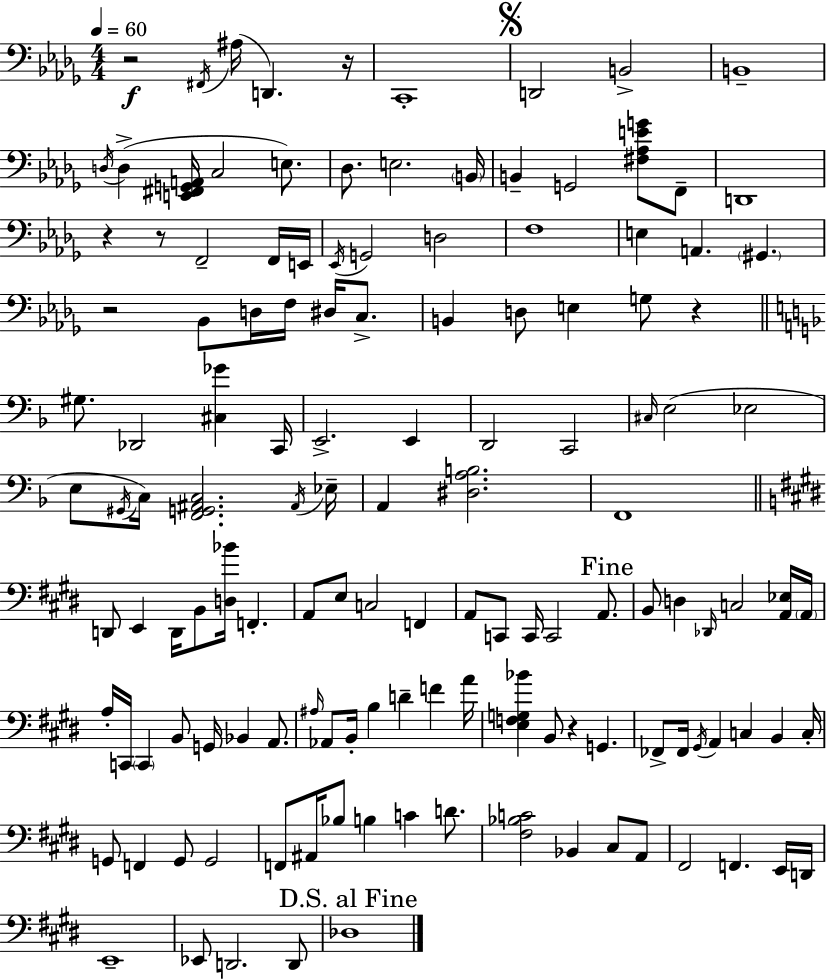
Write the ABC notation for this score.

X:1
T:
M:4/4
L:1/8
Q:1/4=60
K:Bbm clef=bass
!f!z4 {/^F,,/2} (^A,/2 =D,,3) z/2 | .C,,8 !segno!| =D,,4 !accent!=B,,4 | !tenuto!=B,,8 |
{/=D,/2} (!accent!=D,2 [=E,,^F,,=G,,=A,,]/2 C,4 =E,3/2) | D,3/2 =E,6 =B,,/2 | !tenuto!=B,,2 =G,,4 [^F,A,=E=G] !tenuto!=F,, | =D,,8 |
z2 z !tenuto!F,,4 F,,/2 =E,,/2 | {/E,,/2} =G,,4 =D,4 | F,8 | =E,2 =A,,3 ^G,,3 |
z4 B,, =D,/2 F,/2 ^D,/2 !accent!C,3/2 | =B,,2 =D, =E,2 =G, z2 ||
K:F clef=bass
^G,3/2 _D,,4 [^C,_G]2 =C,,/2 | !accent!E,,6 E,,2 | D,,4 C,,4 | {^C,/2} (E,4 _E,4 |
E, {/^G,,/2} C,/2) [F,,=G,,^A,,C,]6 {/^A,,/2} !tenuto!_E,/2 | A,,2 [^D,A,=B,]6 | F,,8 ||
K:E clef=bass
=D,, E,,2 =D,,/2 B,, [=D,_B]/2 .=F,,3 | A,, E, =C,4 =F,,2 | A,, =C,, =C,,/2 =C,,4 A,,3/2 "^Fine"| B,, =D,2 {_D,,/2} =C,4 [A,,_E,]/2 A,,/2 |
.A,/2 =C,,/2 =C,,2 B,, =G,,/2 _B,,2 A,,3/2 | {^A,/2} _A,, .B,,/2 B,2 !tenuto!=D2 =F2 =A/2 | [E,=F,=G,_B]2 =B,, z2 =G,,3 | !accent!_F,, _F,,/2 {/G,,/2} A,,2 =C,2 B,,2 .=C,/2 |
=G,, =F,,2 =G,, =G,,4 | =F,, ^A,,/2 _B, =B,2 =C2 =D3/2 | [F,_B,=C]4 _B,,2 ^C, A,, | F,,4 =F,,3 E,,/2 =D,,/2 |
!tenuto!E,,8 | _E,, =D,,6 =D,, | _D,8 "^D.S. al Fine"|]